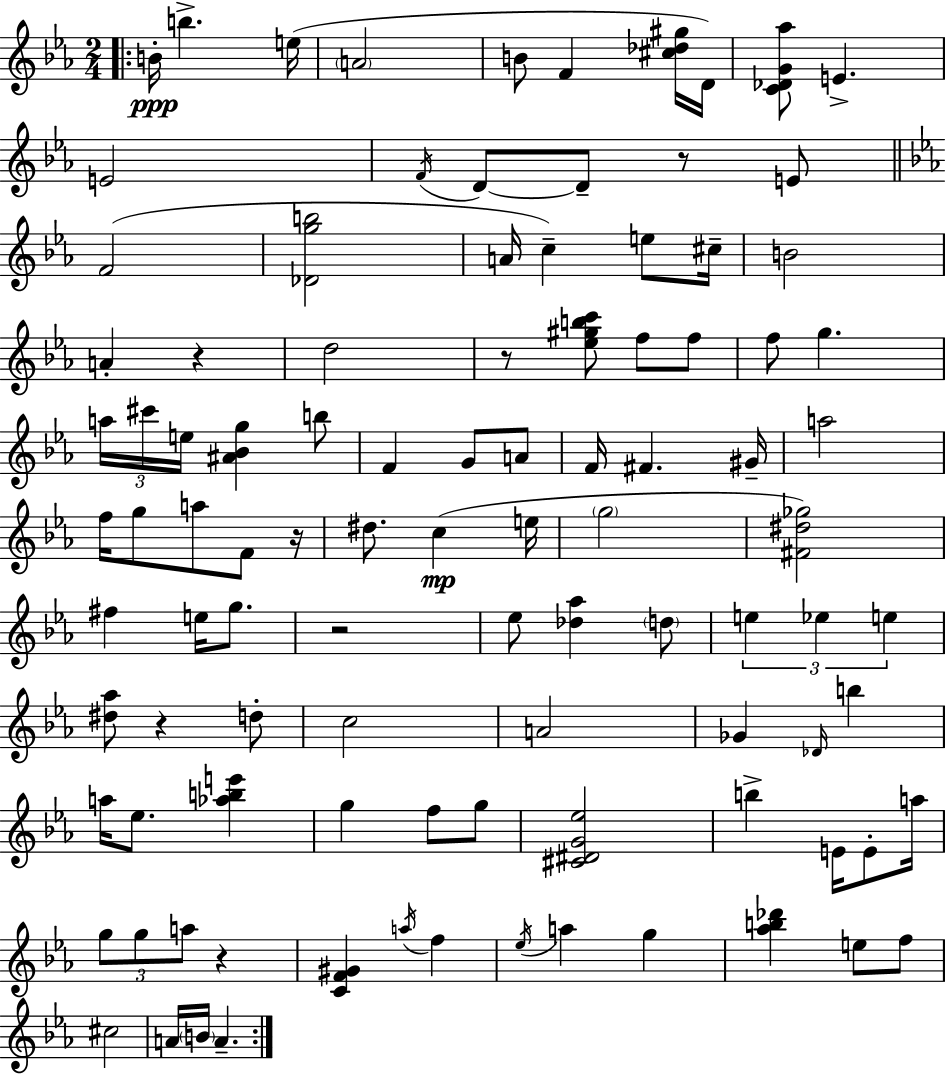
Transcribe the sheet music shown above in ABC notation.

X:1
T:
M:2/4
L:1/8
K:Eb
|: !ppp!.=B/2 !accent!=b3 (=e/2 | =A4 | =B F2 [^c_d^g]/2 =D/2) | [C_DGa] !accent!=E3 |
=E4 | {/F/2} D- !tenuto!D z =E ||
K:Eb
(F4 | [_Dg=b]4 | =A/2 !tenuto!c2) =e !tenuto!^c/2 | =B4 |
.=A2 z2 | d4 | z [e^g=bc'] f f | f g3 |
(3=a/2 ^c'/2 =e/2 [^ABg]2 =b | F2 G =A | F/2 ^F3 !tenuto!^G/2 | =a4 |
f/2 g =a F z/2 | ^d3/2 (!mp!c2 =e/2 | g4 | [^F^d_g]4) |
^f2 =e/2 g3/2 | z4 | e [_da]2 =d | (3=e2 _e2 =e2 |
[^da] z2 .=d | c4 | =A4 | _G2 {_D/2} =b2 |
=a/2 e3/2 [_a=b=e']2 | g2 f g | [^C^DGe]4 | !accent!=b2 =E/2 .=E =a/2 |
(3g g =a z2 | [CF^G]2 {/=a/2} f2 | {/e/2} =a2 g2 | [a=b_d']2 =e f |
^c4 | =A/2 =B/2 !tenuto!=A3 :|